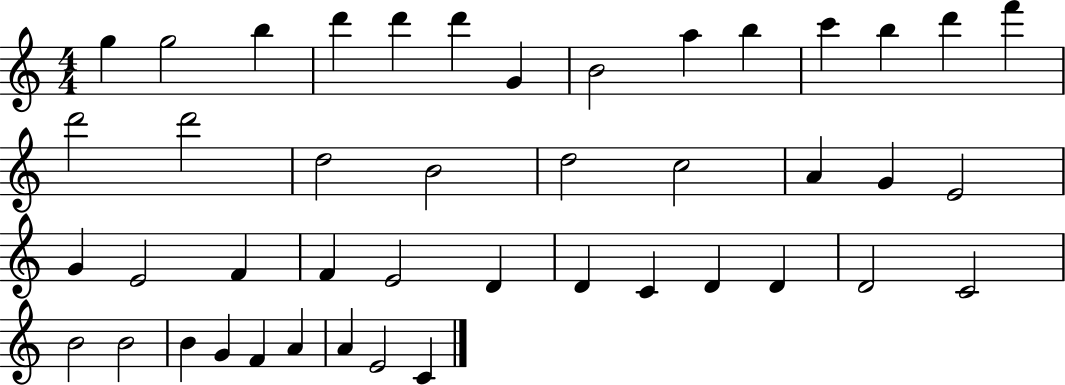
X:1
T:
M:4/4
L:1/8
K:C
g2 g4 b2 | d'2 d'2 d'2 G2 | B4 a2 b2 | c'2 b2 d'2 f'2 |
d'4 d'4 | d4 B4 | d4 c4 | A2 G2 E4 |
G2 E4 F2 | F2 E4 D2 | D2 C2 D2 D2 | D4 C4 |
B4 B4 | B2 G2 F2 A2 | A2 E4 C2 |]